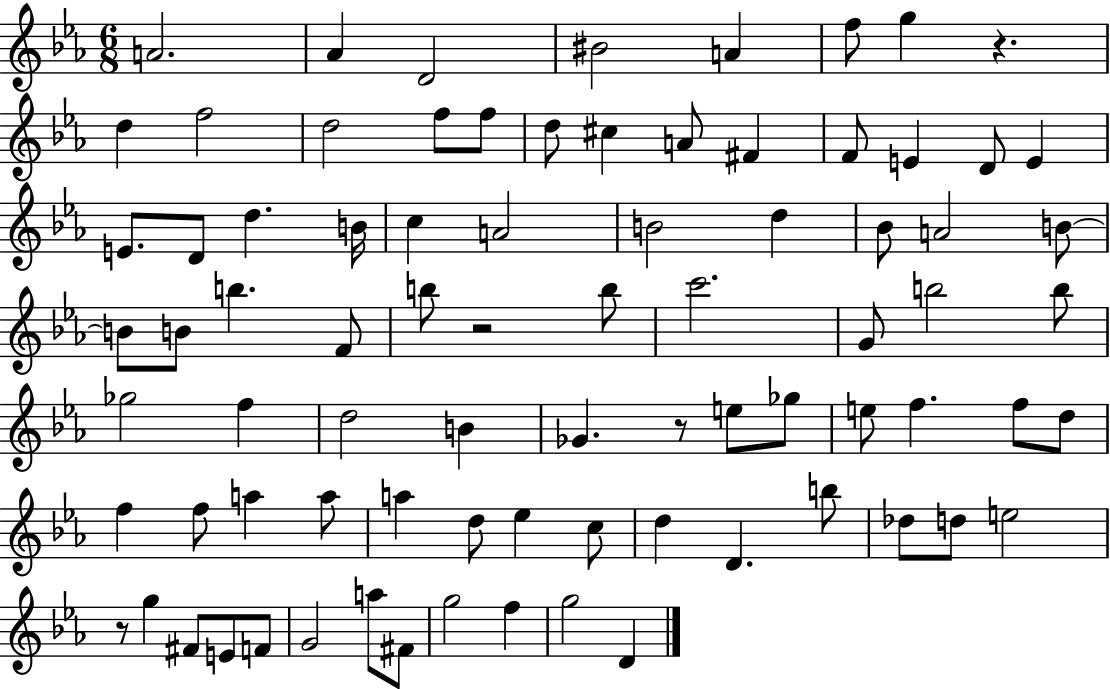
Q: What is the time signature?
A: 6/8